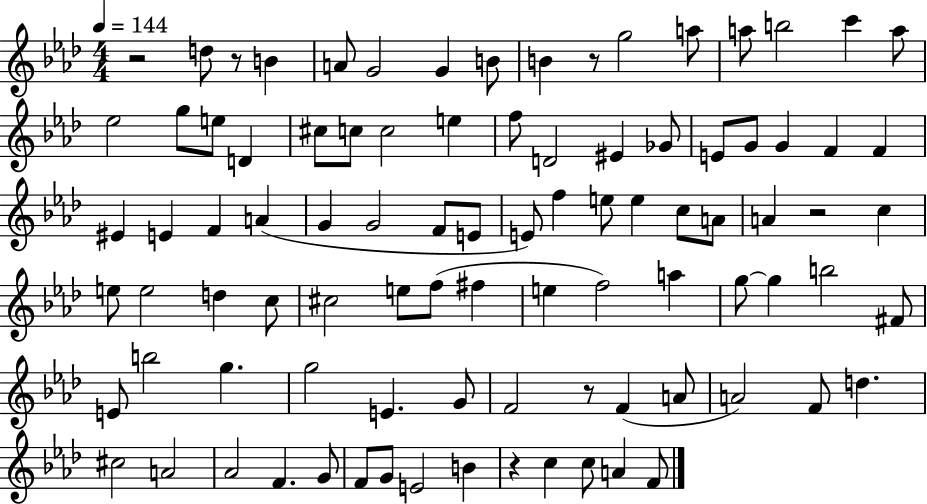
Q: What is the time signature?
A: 4/4